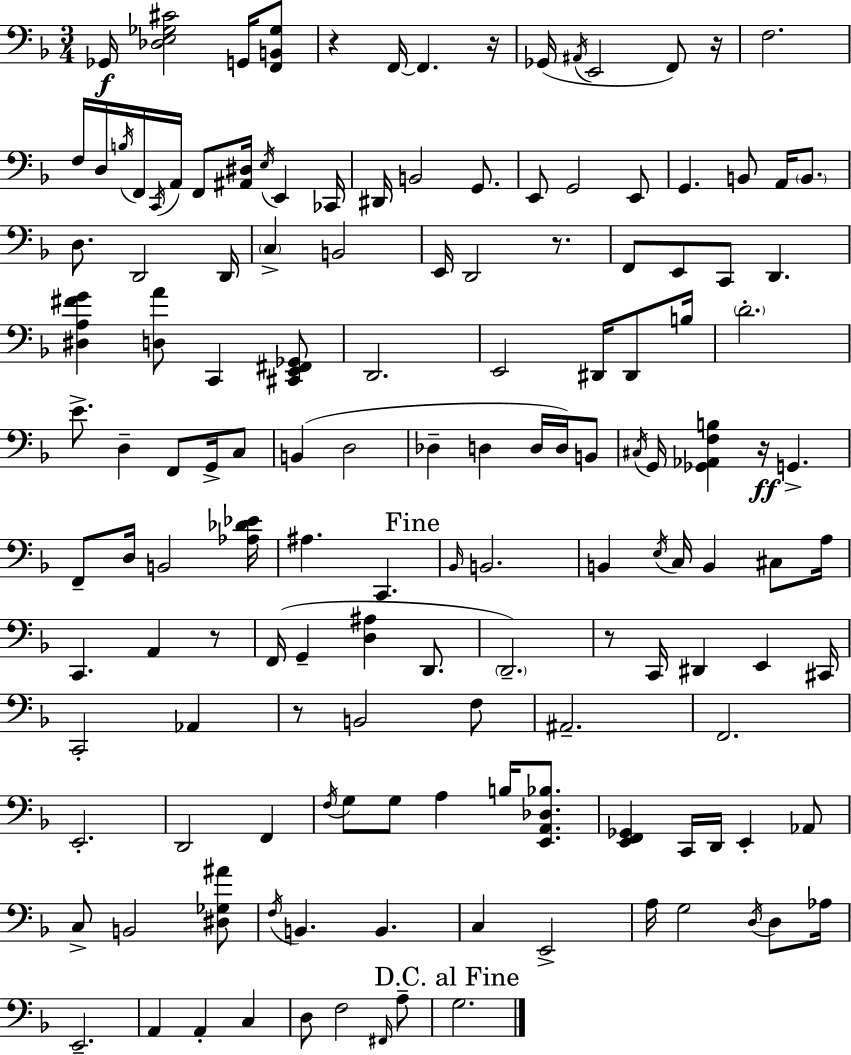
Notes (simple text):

Gb2/s [Db3,E3,Gb3,C#4]/h G2/s [F2,B2,Gb3]/e R/q F2/s F2/q. R/s Gb2/s {A#2/s} E2/h F2/e R/s F3/h. F3/s D3/s {B3/s} F2/s {C2/s} A2/s F2/e [A#2,D#3]/s {E3/s} E2/q Cb2/s D#2/s B2/h G2/e. E2/e G2/h E2/e G2/q. B2/e A2/s B2/e. D3/e. D2/h D2/s C3/q B2/h E2/s D2/h R/e. F2/e E2/e C2/e D2/q. [D#3,A3,F#4,G4]/q [D3,A4]/e C2/q [C#2,E2,F#2,Gb2]/e D2/h. E2/h D#2/s D#2/e B3/s D4/h. E4/e. D3/q F2/e G2/s C3/e B2/q D3/h Db3/q D3/q D3/s D3/s B2/e {C#3/s} G2/s [Gb2,Ab2,F3,B3]/q R/s G2/q. F2/e D3/s B2/h [Ab3,Db4,Eb4]/s A#3/q. C2/q. {Bb2/s} B2/h. B2/q {E3/s} C3/s B2/q C#3/e A3/s C2/q. A2/q R/e F2/s G2/q [D3,A#3]/q D2/e. D2/h. R/e C2/s D#2/q E2/q C#2/s C2/h Ab2/q R/e B2/h F3/e A#2/h. F2/h. E2/h. D2/h F2/q {F3/s} G3/e G3/e A3/q B3/s [E2,A2,Db3,Bb3]/e. [E2,F2,Gb2]/q C2/s D2/s E2/q Ab2/e C3/e B2/h [D#3,Gb3,A#4]/e {F3/s} B2/q. B2/q. C3/q E2/h A3/s G3/h {D3/s} D3/e Ab3/s E2/h. A2/q A2/q C3/q D3/e F3/h {F#2/s} A3/e G3/h.